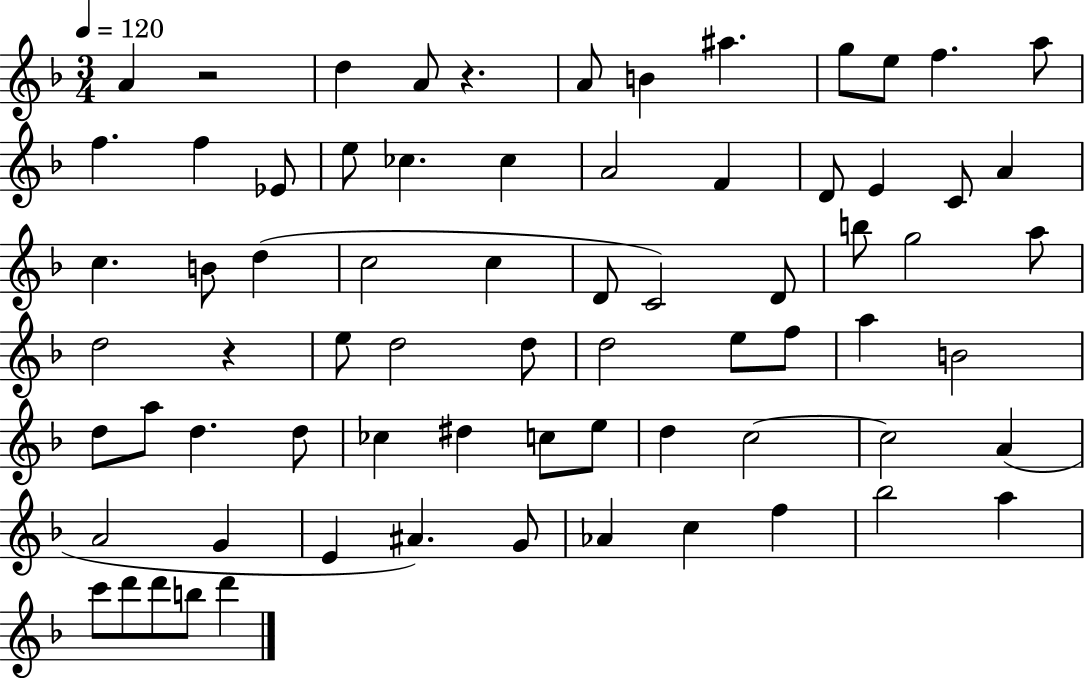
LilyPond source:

{
  \clef treble
  \numericTimeSignature
  \time 3/4
  \key f \major
  \tempo 4 = 120
  a'4 r2 | d''4 a'8 r4. | a'8 b'4 ais''4. | g''8 e''8 f''4. a''8 | \break f''4. f''4 ees'8 | e''8 ces''4. ces''4 | a'2 f'4 | d'8 e'4 c'8 a'4 | \break c''4. b'8 d''4( | c''2 c''4 | d'8 c'2) d'8 | b''8 g''2 a''8 | \break d''2 r4 | e''8 d''2 d''8 | d''2 e''8 f''8 | a''4 b'2 | \break d''8 a''8 d''4. d''8 | ces''4 dis''4 c''8 e''8 | d''4 c''2~ | c''2 a'4( | \break a'2 g'4 | e'4 ais'4.) g'8 | aes'4 c''4 f''4 | bes''2 a''4 | \break c'''8 d'''8 d'''8 b''8 d'''4 | \bar "|."
}